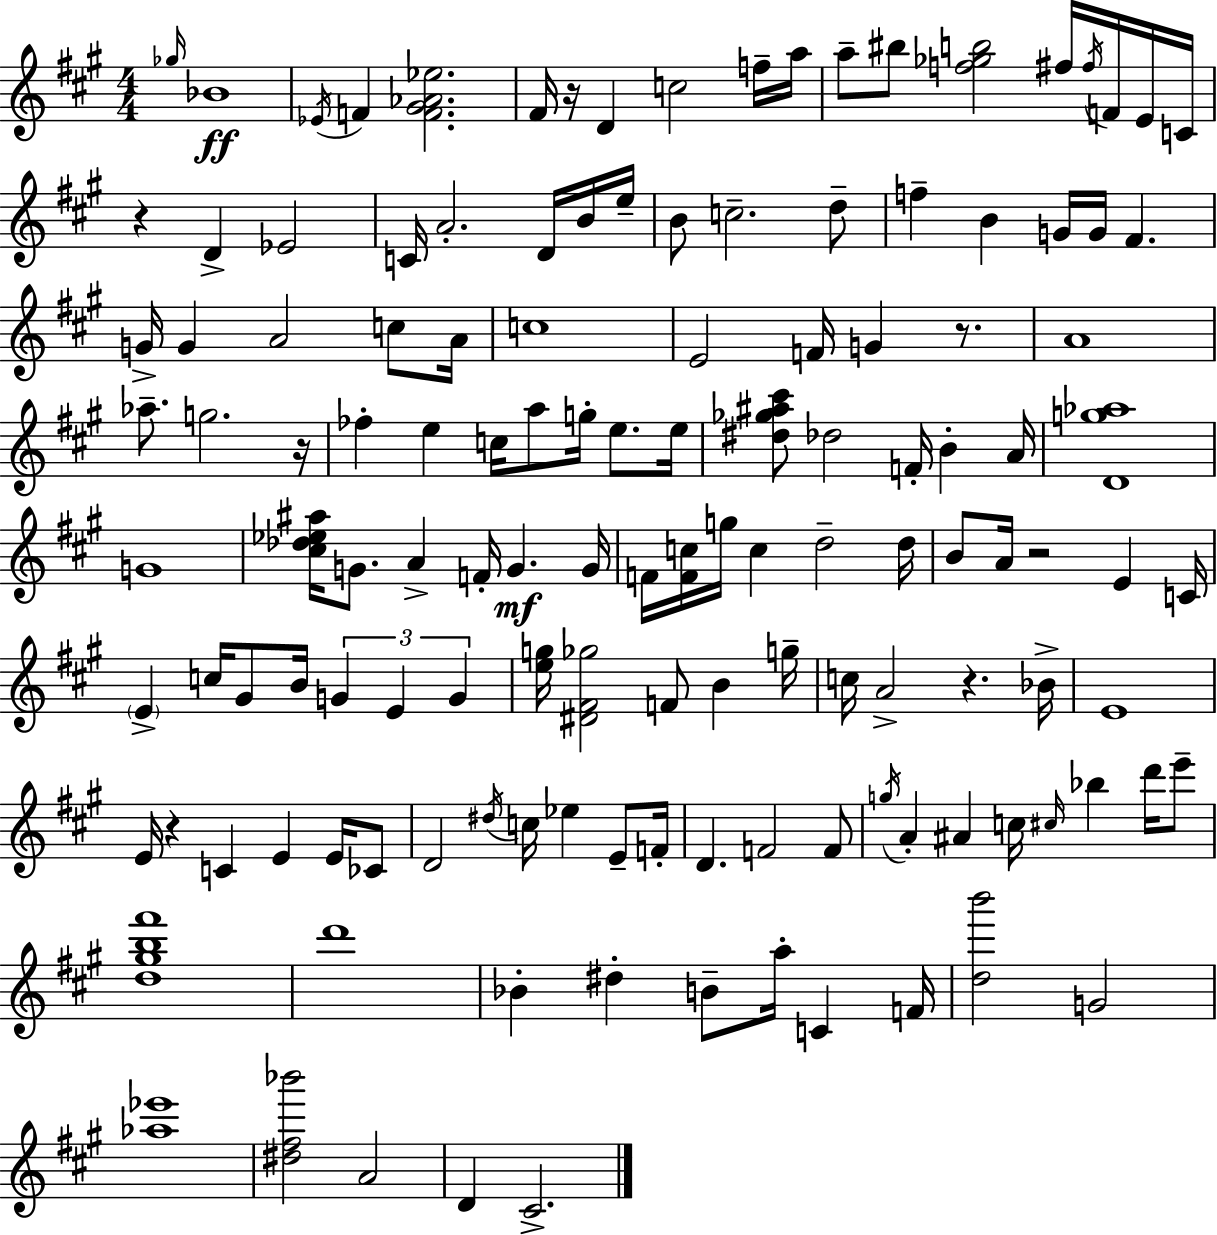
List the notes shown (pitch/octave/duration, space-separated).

{Gb5/s} Bb4/w {Eb4/s} F4/q [F4,G#4,Ab4,Eb5]/h. F#4/s R/s D4/q C5/h F5/s A5/s A5/e B#5/e [F5,Gb5,B5]/h F#5/s {F#5/s} F4/s E4/s C4/s R/q D4/q Eb4/h C4/s A4/h. D4/s B4/s E5/s B4/e C5/h. D5/e F5/q B4/q G4/s G4/s F#4/q. G4/s G4/q A4/h C5/e A4/s C5/w E4/h F4/s G4/q R/e. A4/w Ab5/e. G5/h. R/s Fb5/q E5/q C5/s A5/e G5/s E5/e. E5/s [D#5,Gb5,A#5,C#6]/e Db5/h F4/s B4/q A4/s [D4,G5,Ab5]/w G4/w [C#5,Db5,Eb5,A#5]/s G4/e. A4/q F4/s G4/q. G4/s F4/s [F4,C5]/s G5/s C5/q D5/h D5/s B4/e A4/s R/h E4/q C4/s E4/q C5/s G#4/e B4/s 3(G4/q E4/q G4/q) [E5,G5]/s [D#4,F#4,Gb5]/h F4/e B4/q G5/s C5/s A4/h R/q. Bb4/s E4/w E4/s R/q C4/q E4/q E4/s Cb4/e D4/h {D#5/s} C5/s Eb5/q E4/e F4/s D4/q. F4/h F4/e {G5/s} A4/q A#4/q C5/s {C#5/s} Bb5/q D6/s E6/e [D5,G#5,B5,F#6]/w D6/w Bb4/q D#5/q B4/e A5/s C4/q F4/s [D5,B6]/h G4/h [Ab5,Eb6]/w [D#5,F#5,Bb6]/h A4/h D4/q C#4/h.